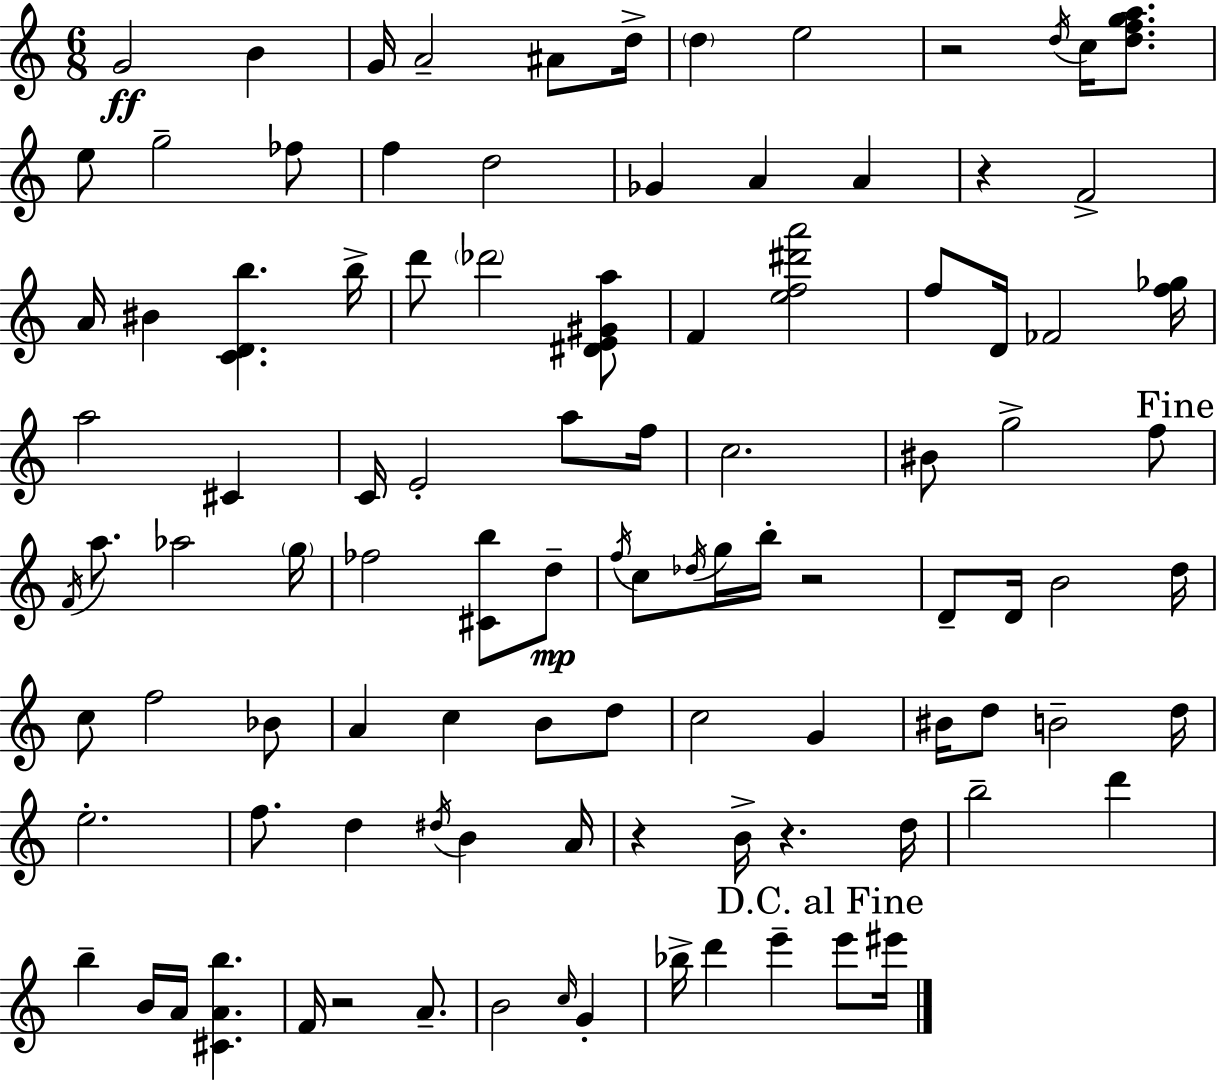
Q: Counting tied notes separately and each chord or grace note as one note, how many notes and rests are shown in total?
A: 102